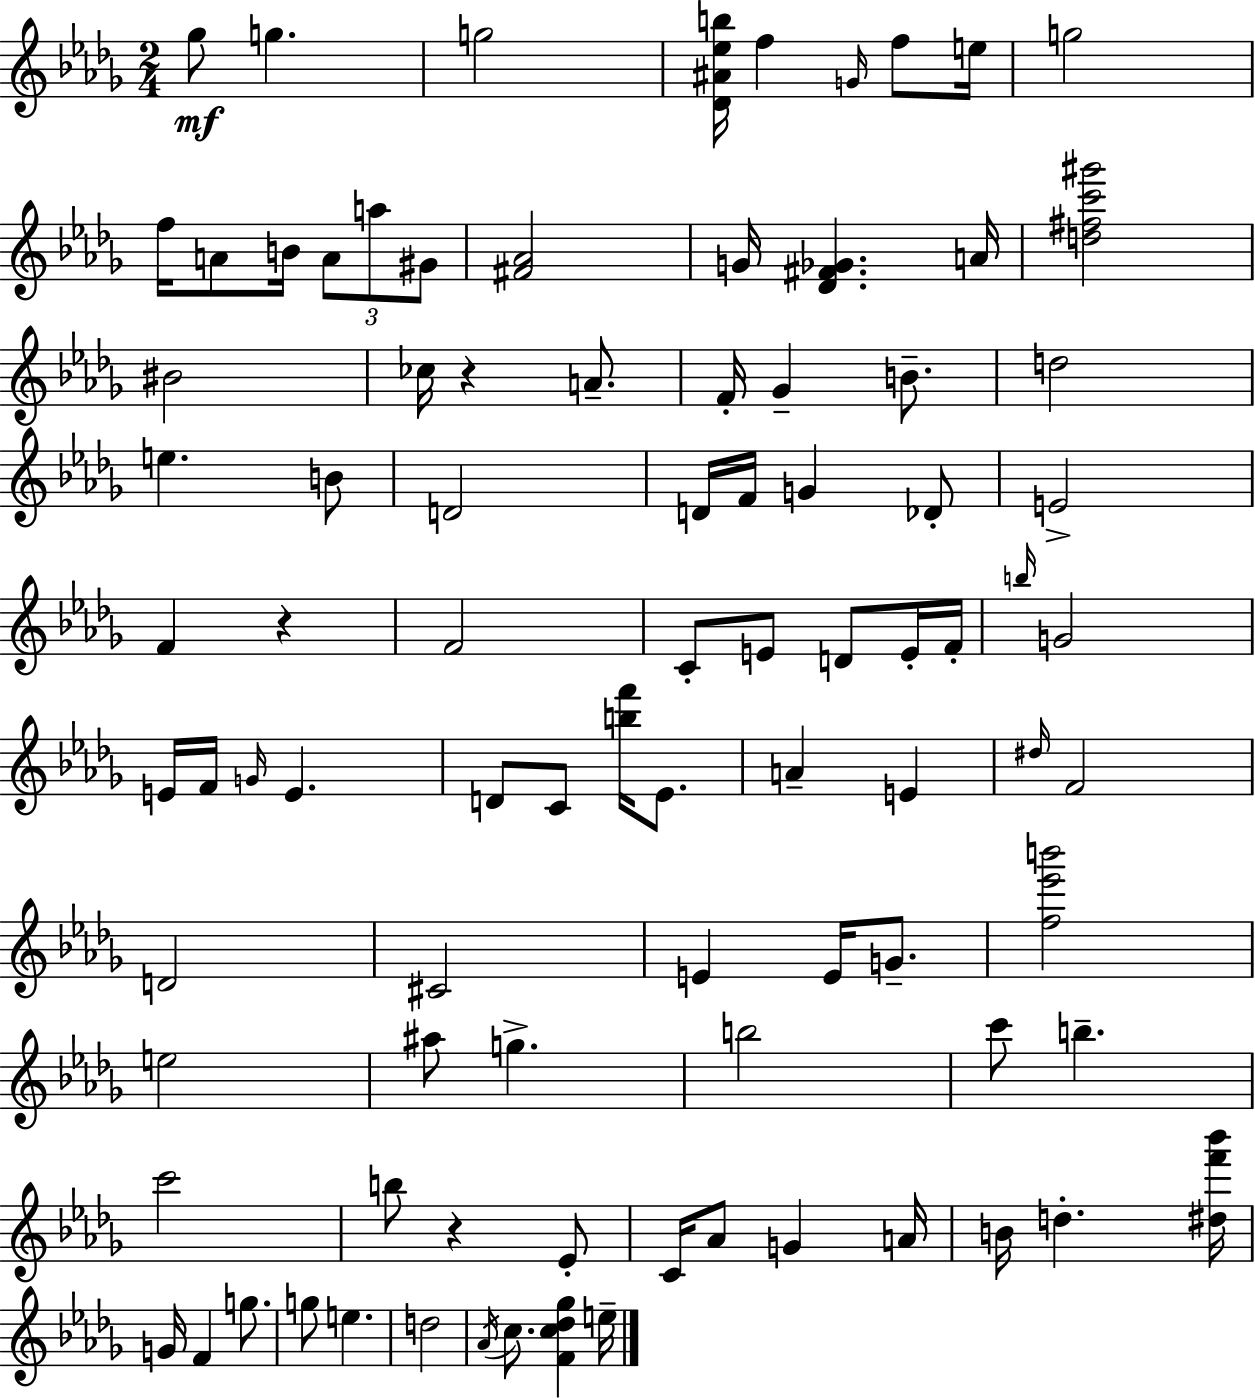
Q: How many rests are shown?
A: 3